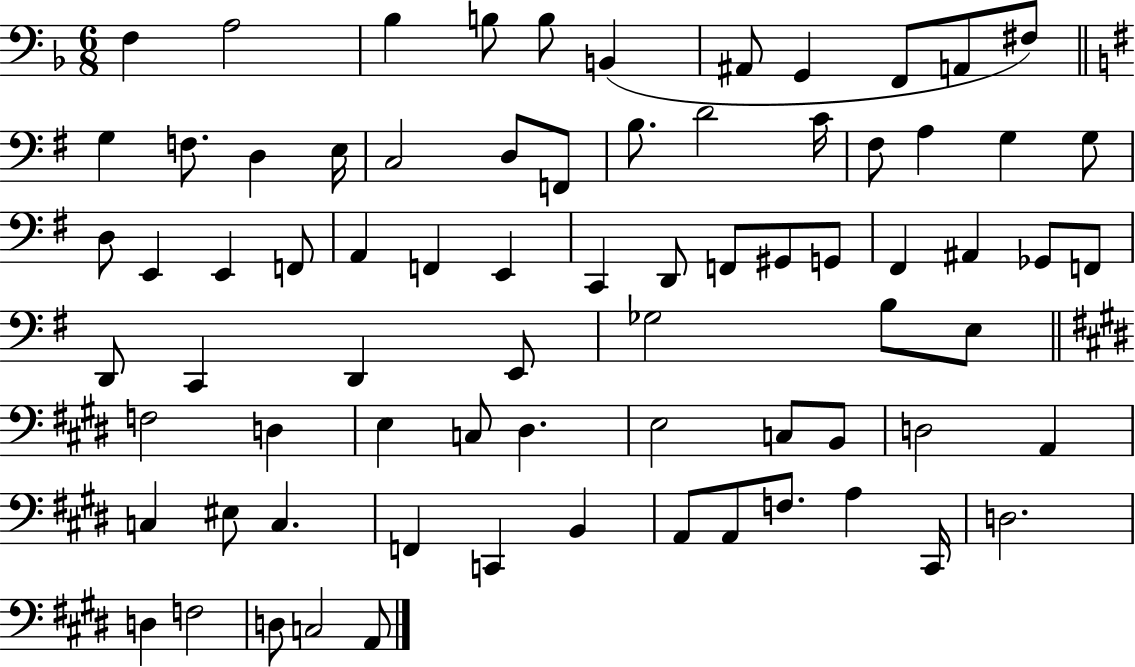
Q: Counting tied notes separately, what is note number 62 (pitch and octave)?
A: F2